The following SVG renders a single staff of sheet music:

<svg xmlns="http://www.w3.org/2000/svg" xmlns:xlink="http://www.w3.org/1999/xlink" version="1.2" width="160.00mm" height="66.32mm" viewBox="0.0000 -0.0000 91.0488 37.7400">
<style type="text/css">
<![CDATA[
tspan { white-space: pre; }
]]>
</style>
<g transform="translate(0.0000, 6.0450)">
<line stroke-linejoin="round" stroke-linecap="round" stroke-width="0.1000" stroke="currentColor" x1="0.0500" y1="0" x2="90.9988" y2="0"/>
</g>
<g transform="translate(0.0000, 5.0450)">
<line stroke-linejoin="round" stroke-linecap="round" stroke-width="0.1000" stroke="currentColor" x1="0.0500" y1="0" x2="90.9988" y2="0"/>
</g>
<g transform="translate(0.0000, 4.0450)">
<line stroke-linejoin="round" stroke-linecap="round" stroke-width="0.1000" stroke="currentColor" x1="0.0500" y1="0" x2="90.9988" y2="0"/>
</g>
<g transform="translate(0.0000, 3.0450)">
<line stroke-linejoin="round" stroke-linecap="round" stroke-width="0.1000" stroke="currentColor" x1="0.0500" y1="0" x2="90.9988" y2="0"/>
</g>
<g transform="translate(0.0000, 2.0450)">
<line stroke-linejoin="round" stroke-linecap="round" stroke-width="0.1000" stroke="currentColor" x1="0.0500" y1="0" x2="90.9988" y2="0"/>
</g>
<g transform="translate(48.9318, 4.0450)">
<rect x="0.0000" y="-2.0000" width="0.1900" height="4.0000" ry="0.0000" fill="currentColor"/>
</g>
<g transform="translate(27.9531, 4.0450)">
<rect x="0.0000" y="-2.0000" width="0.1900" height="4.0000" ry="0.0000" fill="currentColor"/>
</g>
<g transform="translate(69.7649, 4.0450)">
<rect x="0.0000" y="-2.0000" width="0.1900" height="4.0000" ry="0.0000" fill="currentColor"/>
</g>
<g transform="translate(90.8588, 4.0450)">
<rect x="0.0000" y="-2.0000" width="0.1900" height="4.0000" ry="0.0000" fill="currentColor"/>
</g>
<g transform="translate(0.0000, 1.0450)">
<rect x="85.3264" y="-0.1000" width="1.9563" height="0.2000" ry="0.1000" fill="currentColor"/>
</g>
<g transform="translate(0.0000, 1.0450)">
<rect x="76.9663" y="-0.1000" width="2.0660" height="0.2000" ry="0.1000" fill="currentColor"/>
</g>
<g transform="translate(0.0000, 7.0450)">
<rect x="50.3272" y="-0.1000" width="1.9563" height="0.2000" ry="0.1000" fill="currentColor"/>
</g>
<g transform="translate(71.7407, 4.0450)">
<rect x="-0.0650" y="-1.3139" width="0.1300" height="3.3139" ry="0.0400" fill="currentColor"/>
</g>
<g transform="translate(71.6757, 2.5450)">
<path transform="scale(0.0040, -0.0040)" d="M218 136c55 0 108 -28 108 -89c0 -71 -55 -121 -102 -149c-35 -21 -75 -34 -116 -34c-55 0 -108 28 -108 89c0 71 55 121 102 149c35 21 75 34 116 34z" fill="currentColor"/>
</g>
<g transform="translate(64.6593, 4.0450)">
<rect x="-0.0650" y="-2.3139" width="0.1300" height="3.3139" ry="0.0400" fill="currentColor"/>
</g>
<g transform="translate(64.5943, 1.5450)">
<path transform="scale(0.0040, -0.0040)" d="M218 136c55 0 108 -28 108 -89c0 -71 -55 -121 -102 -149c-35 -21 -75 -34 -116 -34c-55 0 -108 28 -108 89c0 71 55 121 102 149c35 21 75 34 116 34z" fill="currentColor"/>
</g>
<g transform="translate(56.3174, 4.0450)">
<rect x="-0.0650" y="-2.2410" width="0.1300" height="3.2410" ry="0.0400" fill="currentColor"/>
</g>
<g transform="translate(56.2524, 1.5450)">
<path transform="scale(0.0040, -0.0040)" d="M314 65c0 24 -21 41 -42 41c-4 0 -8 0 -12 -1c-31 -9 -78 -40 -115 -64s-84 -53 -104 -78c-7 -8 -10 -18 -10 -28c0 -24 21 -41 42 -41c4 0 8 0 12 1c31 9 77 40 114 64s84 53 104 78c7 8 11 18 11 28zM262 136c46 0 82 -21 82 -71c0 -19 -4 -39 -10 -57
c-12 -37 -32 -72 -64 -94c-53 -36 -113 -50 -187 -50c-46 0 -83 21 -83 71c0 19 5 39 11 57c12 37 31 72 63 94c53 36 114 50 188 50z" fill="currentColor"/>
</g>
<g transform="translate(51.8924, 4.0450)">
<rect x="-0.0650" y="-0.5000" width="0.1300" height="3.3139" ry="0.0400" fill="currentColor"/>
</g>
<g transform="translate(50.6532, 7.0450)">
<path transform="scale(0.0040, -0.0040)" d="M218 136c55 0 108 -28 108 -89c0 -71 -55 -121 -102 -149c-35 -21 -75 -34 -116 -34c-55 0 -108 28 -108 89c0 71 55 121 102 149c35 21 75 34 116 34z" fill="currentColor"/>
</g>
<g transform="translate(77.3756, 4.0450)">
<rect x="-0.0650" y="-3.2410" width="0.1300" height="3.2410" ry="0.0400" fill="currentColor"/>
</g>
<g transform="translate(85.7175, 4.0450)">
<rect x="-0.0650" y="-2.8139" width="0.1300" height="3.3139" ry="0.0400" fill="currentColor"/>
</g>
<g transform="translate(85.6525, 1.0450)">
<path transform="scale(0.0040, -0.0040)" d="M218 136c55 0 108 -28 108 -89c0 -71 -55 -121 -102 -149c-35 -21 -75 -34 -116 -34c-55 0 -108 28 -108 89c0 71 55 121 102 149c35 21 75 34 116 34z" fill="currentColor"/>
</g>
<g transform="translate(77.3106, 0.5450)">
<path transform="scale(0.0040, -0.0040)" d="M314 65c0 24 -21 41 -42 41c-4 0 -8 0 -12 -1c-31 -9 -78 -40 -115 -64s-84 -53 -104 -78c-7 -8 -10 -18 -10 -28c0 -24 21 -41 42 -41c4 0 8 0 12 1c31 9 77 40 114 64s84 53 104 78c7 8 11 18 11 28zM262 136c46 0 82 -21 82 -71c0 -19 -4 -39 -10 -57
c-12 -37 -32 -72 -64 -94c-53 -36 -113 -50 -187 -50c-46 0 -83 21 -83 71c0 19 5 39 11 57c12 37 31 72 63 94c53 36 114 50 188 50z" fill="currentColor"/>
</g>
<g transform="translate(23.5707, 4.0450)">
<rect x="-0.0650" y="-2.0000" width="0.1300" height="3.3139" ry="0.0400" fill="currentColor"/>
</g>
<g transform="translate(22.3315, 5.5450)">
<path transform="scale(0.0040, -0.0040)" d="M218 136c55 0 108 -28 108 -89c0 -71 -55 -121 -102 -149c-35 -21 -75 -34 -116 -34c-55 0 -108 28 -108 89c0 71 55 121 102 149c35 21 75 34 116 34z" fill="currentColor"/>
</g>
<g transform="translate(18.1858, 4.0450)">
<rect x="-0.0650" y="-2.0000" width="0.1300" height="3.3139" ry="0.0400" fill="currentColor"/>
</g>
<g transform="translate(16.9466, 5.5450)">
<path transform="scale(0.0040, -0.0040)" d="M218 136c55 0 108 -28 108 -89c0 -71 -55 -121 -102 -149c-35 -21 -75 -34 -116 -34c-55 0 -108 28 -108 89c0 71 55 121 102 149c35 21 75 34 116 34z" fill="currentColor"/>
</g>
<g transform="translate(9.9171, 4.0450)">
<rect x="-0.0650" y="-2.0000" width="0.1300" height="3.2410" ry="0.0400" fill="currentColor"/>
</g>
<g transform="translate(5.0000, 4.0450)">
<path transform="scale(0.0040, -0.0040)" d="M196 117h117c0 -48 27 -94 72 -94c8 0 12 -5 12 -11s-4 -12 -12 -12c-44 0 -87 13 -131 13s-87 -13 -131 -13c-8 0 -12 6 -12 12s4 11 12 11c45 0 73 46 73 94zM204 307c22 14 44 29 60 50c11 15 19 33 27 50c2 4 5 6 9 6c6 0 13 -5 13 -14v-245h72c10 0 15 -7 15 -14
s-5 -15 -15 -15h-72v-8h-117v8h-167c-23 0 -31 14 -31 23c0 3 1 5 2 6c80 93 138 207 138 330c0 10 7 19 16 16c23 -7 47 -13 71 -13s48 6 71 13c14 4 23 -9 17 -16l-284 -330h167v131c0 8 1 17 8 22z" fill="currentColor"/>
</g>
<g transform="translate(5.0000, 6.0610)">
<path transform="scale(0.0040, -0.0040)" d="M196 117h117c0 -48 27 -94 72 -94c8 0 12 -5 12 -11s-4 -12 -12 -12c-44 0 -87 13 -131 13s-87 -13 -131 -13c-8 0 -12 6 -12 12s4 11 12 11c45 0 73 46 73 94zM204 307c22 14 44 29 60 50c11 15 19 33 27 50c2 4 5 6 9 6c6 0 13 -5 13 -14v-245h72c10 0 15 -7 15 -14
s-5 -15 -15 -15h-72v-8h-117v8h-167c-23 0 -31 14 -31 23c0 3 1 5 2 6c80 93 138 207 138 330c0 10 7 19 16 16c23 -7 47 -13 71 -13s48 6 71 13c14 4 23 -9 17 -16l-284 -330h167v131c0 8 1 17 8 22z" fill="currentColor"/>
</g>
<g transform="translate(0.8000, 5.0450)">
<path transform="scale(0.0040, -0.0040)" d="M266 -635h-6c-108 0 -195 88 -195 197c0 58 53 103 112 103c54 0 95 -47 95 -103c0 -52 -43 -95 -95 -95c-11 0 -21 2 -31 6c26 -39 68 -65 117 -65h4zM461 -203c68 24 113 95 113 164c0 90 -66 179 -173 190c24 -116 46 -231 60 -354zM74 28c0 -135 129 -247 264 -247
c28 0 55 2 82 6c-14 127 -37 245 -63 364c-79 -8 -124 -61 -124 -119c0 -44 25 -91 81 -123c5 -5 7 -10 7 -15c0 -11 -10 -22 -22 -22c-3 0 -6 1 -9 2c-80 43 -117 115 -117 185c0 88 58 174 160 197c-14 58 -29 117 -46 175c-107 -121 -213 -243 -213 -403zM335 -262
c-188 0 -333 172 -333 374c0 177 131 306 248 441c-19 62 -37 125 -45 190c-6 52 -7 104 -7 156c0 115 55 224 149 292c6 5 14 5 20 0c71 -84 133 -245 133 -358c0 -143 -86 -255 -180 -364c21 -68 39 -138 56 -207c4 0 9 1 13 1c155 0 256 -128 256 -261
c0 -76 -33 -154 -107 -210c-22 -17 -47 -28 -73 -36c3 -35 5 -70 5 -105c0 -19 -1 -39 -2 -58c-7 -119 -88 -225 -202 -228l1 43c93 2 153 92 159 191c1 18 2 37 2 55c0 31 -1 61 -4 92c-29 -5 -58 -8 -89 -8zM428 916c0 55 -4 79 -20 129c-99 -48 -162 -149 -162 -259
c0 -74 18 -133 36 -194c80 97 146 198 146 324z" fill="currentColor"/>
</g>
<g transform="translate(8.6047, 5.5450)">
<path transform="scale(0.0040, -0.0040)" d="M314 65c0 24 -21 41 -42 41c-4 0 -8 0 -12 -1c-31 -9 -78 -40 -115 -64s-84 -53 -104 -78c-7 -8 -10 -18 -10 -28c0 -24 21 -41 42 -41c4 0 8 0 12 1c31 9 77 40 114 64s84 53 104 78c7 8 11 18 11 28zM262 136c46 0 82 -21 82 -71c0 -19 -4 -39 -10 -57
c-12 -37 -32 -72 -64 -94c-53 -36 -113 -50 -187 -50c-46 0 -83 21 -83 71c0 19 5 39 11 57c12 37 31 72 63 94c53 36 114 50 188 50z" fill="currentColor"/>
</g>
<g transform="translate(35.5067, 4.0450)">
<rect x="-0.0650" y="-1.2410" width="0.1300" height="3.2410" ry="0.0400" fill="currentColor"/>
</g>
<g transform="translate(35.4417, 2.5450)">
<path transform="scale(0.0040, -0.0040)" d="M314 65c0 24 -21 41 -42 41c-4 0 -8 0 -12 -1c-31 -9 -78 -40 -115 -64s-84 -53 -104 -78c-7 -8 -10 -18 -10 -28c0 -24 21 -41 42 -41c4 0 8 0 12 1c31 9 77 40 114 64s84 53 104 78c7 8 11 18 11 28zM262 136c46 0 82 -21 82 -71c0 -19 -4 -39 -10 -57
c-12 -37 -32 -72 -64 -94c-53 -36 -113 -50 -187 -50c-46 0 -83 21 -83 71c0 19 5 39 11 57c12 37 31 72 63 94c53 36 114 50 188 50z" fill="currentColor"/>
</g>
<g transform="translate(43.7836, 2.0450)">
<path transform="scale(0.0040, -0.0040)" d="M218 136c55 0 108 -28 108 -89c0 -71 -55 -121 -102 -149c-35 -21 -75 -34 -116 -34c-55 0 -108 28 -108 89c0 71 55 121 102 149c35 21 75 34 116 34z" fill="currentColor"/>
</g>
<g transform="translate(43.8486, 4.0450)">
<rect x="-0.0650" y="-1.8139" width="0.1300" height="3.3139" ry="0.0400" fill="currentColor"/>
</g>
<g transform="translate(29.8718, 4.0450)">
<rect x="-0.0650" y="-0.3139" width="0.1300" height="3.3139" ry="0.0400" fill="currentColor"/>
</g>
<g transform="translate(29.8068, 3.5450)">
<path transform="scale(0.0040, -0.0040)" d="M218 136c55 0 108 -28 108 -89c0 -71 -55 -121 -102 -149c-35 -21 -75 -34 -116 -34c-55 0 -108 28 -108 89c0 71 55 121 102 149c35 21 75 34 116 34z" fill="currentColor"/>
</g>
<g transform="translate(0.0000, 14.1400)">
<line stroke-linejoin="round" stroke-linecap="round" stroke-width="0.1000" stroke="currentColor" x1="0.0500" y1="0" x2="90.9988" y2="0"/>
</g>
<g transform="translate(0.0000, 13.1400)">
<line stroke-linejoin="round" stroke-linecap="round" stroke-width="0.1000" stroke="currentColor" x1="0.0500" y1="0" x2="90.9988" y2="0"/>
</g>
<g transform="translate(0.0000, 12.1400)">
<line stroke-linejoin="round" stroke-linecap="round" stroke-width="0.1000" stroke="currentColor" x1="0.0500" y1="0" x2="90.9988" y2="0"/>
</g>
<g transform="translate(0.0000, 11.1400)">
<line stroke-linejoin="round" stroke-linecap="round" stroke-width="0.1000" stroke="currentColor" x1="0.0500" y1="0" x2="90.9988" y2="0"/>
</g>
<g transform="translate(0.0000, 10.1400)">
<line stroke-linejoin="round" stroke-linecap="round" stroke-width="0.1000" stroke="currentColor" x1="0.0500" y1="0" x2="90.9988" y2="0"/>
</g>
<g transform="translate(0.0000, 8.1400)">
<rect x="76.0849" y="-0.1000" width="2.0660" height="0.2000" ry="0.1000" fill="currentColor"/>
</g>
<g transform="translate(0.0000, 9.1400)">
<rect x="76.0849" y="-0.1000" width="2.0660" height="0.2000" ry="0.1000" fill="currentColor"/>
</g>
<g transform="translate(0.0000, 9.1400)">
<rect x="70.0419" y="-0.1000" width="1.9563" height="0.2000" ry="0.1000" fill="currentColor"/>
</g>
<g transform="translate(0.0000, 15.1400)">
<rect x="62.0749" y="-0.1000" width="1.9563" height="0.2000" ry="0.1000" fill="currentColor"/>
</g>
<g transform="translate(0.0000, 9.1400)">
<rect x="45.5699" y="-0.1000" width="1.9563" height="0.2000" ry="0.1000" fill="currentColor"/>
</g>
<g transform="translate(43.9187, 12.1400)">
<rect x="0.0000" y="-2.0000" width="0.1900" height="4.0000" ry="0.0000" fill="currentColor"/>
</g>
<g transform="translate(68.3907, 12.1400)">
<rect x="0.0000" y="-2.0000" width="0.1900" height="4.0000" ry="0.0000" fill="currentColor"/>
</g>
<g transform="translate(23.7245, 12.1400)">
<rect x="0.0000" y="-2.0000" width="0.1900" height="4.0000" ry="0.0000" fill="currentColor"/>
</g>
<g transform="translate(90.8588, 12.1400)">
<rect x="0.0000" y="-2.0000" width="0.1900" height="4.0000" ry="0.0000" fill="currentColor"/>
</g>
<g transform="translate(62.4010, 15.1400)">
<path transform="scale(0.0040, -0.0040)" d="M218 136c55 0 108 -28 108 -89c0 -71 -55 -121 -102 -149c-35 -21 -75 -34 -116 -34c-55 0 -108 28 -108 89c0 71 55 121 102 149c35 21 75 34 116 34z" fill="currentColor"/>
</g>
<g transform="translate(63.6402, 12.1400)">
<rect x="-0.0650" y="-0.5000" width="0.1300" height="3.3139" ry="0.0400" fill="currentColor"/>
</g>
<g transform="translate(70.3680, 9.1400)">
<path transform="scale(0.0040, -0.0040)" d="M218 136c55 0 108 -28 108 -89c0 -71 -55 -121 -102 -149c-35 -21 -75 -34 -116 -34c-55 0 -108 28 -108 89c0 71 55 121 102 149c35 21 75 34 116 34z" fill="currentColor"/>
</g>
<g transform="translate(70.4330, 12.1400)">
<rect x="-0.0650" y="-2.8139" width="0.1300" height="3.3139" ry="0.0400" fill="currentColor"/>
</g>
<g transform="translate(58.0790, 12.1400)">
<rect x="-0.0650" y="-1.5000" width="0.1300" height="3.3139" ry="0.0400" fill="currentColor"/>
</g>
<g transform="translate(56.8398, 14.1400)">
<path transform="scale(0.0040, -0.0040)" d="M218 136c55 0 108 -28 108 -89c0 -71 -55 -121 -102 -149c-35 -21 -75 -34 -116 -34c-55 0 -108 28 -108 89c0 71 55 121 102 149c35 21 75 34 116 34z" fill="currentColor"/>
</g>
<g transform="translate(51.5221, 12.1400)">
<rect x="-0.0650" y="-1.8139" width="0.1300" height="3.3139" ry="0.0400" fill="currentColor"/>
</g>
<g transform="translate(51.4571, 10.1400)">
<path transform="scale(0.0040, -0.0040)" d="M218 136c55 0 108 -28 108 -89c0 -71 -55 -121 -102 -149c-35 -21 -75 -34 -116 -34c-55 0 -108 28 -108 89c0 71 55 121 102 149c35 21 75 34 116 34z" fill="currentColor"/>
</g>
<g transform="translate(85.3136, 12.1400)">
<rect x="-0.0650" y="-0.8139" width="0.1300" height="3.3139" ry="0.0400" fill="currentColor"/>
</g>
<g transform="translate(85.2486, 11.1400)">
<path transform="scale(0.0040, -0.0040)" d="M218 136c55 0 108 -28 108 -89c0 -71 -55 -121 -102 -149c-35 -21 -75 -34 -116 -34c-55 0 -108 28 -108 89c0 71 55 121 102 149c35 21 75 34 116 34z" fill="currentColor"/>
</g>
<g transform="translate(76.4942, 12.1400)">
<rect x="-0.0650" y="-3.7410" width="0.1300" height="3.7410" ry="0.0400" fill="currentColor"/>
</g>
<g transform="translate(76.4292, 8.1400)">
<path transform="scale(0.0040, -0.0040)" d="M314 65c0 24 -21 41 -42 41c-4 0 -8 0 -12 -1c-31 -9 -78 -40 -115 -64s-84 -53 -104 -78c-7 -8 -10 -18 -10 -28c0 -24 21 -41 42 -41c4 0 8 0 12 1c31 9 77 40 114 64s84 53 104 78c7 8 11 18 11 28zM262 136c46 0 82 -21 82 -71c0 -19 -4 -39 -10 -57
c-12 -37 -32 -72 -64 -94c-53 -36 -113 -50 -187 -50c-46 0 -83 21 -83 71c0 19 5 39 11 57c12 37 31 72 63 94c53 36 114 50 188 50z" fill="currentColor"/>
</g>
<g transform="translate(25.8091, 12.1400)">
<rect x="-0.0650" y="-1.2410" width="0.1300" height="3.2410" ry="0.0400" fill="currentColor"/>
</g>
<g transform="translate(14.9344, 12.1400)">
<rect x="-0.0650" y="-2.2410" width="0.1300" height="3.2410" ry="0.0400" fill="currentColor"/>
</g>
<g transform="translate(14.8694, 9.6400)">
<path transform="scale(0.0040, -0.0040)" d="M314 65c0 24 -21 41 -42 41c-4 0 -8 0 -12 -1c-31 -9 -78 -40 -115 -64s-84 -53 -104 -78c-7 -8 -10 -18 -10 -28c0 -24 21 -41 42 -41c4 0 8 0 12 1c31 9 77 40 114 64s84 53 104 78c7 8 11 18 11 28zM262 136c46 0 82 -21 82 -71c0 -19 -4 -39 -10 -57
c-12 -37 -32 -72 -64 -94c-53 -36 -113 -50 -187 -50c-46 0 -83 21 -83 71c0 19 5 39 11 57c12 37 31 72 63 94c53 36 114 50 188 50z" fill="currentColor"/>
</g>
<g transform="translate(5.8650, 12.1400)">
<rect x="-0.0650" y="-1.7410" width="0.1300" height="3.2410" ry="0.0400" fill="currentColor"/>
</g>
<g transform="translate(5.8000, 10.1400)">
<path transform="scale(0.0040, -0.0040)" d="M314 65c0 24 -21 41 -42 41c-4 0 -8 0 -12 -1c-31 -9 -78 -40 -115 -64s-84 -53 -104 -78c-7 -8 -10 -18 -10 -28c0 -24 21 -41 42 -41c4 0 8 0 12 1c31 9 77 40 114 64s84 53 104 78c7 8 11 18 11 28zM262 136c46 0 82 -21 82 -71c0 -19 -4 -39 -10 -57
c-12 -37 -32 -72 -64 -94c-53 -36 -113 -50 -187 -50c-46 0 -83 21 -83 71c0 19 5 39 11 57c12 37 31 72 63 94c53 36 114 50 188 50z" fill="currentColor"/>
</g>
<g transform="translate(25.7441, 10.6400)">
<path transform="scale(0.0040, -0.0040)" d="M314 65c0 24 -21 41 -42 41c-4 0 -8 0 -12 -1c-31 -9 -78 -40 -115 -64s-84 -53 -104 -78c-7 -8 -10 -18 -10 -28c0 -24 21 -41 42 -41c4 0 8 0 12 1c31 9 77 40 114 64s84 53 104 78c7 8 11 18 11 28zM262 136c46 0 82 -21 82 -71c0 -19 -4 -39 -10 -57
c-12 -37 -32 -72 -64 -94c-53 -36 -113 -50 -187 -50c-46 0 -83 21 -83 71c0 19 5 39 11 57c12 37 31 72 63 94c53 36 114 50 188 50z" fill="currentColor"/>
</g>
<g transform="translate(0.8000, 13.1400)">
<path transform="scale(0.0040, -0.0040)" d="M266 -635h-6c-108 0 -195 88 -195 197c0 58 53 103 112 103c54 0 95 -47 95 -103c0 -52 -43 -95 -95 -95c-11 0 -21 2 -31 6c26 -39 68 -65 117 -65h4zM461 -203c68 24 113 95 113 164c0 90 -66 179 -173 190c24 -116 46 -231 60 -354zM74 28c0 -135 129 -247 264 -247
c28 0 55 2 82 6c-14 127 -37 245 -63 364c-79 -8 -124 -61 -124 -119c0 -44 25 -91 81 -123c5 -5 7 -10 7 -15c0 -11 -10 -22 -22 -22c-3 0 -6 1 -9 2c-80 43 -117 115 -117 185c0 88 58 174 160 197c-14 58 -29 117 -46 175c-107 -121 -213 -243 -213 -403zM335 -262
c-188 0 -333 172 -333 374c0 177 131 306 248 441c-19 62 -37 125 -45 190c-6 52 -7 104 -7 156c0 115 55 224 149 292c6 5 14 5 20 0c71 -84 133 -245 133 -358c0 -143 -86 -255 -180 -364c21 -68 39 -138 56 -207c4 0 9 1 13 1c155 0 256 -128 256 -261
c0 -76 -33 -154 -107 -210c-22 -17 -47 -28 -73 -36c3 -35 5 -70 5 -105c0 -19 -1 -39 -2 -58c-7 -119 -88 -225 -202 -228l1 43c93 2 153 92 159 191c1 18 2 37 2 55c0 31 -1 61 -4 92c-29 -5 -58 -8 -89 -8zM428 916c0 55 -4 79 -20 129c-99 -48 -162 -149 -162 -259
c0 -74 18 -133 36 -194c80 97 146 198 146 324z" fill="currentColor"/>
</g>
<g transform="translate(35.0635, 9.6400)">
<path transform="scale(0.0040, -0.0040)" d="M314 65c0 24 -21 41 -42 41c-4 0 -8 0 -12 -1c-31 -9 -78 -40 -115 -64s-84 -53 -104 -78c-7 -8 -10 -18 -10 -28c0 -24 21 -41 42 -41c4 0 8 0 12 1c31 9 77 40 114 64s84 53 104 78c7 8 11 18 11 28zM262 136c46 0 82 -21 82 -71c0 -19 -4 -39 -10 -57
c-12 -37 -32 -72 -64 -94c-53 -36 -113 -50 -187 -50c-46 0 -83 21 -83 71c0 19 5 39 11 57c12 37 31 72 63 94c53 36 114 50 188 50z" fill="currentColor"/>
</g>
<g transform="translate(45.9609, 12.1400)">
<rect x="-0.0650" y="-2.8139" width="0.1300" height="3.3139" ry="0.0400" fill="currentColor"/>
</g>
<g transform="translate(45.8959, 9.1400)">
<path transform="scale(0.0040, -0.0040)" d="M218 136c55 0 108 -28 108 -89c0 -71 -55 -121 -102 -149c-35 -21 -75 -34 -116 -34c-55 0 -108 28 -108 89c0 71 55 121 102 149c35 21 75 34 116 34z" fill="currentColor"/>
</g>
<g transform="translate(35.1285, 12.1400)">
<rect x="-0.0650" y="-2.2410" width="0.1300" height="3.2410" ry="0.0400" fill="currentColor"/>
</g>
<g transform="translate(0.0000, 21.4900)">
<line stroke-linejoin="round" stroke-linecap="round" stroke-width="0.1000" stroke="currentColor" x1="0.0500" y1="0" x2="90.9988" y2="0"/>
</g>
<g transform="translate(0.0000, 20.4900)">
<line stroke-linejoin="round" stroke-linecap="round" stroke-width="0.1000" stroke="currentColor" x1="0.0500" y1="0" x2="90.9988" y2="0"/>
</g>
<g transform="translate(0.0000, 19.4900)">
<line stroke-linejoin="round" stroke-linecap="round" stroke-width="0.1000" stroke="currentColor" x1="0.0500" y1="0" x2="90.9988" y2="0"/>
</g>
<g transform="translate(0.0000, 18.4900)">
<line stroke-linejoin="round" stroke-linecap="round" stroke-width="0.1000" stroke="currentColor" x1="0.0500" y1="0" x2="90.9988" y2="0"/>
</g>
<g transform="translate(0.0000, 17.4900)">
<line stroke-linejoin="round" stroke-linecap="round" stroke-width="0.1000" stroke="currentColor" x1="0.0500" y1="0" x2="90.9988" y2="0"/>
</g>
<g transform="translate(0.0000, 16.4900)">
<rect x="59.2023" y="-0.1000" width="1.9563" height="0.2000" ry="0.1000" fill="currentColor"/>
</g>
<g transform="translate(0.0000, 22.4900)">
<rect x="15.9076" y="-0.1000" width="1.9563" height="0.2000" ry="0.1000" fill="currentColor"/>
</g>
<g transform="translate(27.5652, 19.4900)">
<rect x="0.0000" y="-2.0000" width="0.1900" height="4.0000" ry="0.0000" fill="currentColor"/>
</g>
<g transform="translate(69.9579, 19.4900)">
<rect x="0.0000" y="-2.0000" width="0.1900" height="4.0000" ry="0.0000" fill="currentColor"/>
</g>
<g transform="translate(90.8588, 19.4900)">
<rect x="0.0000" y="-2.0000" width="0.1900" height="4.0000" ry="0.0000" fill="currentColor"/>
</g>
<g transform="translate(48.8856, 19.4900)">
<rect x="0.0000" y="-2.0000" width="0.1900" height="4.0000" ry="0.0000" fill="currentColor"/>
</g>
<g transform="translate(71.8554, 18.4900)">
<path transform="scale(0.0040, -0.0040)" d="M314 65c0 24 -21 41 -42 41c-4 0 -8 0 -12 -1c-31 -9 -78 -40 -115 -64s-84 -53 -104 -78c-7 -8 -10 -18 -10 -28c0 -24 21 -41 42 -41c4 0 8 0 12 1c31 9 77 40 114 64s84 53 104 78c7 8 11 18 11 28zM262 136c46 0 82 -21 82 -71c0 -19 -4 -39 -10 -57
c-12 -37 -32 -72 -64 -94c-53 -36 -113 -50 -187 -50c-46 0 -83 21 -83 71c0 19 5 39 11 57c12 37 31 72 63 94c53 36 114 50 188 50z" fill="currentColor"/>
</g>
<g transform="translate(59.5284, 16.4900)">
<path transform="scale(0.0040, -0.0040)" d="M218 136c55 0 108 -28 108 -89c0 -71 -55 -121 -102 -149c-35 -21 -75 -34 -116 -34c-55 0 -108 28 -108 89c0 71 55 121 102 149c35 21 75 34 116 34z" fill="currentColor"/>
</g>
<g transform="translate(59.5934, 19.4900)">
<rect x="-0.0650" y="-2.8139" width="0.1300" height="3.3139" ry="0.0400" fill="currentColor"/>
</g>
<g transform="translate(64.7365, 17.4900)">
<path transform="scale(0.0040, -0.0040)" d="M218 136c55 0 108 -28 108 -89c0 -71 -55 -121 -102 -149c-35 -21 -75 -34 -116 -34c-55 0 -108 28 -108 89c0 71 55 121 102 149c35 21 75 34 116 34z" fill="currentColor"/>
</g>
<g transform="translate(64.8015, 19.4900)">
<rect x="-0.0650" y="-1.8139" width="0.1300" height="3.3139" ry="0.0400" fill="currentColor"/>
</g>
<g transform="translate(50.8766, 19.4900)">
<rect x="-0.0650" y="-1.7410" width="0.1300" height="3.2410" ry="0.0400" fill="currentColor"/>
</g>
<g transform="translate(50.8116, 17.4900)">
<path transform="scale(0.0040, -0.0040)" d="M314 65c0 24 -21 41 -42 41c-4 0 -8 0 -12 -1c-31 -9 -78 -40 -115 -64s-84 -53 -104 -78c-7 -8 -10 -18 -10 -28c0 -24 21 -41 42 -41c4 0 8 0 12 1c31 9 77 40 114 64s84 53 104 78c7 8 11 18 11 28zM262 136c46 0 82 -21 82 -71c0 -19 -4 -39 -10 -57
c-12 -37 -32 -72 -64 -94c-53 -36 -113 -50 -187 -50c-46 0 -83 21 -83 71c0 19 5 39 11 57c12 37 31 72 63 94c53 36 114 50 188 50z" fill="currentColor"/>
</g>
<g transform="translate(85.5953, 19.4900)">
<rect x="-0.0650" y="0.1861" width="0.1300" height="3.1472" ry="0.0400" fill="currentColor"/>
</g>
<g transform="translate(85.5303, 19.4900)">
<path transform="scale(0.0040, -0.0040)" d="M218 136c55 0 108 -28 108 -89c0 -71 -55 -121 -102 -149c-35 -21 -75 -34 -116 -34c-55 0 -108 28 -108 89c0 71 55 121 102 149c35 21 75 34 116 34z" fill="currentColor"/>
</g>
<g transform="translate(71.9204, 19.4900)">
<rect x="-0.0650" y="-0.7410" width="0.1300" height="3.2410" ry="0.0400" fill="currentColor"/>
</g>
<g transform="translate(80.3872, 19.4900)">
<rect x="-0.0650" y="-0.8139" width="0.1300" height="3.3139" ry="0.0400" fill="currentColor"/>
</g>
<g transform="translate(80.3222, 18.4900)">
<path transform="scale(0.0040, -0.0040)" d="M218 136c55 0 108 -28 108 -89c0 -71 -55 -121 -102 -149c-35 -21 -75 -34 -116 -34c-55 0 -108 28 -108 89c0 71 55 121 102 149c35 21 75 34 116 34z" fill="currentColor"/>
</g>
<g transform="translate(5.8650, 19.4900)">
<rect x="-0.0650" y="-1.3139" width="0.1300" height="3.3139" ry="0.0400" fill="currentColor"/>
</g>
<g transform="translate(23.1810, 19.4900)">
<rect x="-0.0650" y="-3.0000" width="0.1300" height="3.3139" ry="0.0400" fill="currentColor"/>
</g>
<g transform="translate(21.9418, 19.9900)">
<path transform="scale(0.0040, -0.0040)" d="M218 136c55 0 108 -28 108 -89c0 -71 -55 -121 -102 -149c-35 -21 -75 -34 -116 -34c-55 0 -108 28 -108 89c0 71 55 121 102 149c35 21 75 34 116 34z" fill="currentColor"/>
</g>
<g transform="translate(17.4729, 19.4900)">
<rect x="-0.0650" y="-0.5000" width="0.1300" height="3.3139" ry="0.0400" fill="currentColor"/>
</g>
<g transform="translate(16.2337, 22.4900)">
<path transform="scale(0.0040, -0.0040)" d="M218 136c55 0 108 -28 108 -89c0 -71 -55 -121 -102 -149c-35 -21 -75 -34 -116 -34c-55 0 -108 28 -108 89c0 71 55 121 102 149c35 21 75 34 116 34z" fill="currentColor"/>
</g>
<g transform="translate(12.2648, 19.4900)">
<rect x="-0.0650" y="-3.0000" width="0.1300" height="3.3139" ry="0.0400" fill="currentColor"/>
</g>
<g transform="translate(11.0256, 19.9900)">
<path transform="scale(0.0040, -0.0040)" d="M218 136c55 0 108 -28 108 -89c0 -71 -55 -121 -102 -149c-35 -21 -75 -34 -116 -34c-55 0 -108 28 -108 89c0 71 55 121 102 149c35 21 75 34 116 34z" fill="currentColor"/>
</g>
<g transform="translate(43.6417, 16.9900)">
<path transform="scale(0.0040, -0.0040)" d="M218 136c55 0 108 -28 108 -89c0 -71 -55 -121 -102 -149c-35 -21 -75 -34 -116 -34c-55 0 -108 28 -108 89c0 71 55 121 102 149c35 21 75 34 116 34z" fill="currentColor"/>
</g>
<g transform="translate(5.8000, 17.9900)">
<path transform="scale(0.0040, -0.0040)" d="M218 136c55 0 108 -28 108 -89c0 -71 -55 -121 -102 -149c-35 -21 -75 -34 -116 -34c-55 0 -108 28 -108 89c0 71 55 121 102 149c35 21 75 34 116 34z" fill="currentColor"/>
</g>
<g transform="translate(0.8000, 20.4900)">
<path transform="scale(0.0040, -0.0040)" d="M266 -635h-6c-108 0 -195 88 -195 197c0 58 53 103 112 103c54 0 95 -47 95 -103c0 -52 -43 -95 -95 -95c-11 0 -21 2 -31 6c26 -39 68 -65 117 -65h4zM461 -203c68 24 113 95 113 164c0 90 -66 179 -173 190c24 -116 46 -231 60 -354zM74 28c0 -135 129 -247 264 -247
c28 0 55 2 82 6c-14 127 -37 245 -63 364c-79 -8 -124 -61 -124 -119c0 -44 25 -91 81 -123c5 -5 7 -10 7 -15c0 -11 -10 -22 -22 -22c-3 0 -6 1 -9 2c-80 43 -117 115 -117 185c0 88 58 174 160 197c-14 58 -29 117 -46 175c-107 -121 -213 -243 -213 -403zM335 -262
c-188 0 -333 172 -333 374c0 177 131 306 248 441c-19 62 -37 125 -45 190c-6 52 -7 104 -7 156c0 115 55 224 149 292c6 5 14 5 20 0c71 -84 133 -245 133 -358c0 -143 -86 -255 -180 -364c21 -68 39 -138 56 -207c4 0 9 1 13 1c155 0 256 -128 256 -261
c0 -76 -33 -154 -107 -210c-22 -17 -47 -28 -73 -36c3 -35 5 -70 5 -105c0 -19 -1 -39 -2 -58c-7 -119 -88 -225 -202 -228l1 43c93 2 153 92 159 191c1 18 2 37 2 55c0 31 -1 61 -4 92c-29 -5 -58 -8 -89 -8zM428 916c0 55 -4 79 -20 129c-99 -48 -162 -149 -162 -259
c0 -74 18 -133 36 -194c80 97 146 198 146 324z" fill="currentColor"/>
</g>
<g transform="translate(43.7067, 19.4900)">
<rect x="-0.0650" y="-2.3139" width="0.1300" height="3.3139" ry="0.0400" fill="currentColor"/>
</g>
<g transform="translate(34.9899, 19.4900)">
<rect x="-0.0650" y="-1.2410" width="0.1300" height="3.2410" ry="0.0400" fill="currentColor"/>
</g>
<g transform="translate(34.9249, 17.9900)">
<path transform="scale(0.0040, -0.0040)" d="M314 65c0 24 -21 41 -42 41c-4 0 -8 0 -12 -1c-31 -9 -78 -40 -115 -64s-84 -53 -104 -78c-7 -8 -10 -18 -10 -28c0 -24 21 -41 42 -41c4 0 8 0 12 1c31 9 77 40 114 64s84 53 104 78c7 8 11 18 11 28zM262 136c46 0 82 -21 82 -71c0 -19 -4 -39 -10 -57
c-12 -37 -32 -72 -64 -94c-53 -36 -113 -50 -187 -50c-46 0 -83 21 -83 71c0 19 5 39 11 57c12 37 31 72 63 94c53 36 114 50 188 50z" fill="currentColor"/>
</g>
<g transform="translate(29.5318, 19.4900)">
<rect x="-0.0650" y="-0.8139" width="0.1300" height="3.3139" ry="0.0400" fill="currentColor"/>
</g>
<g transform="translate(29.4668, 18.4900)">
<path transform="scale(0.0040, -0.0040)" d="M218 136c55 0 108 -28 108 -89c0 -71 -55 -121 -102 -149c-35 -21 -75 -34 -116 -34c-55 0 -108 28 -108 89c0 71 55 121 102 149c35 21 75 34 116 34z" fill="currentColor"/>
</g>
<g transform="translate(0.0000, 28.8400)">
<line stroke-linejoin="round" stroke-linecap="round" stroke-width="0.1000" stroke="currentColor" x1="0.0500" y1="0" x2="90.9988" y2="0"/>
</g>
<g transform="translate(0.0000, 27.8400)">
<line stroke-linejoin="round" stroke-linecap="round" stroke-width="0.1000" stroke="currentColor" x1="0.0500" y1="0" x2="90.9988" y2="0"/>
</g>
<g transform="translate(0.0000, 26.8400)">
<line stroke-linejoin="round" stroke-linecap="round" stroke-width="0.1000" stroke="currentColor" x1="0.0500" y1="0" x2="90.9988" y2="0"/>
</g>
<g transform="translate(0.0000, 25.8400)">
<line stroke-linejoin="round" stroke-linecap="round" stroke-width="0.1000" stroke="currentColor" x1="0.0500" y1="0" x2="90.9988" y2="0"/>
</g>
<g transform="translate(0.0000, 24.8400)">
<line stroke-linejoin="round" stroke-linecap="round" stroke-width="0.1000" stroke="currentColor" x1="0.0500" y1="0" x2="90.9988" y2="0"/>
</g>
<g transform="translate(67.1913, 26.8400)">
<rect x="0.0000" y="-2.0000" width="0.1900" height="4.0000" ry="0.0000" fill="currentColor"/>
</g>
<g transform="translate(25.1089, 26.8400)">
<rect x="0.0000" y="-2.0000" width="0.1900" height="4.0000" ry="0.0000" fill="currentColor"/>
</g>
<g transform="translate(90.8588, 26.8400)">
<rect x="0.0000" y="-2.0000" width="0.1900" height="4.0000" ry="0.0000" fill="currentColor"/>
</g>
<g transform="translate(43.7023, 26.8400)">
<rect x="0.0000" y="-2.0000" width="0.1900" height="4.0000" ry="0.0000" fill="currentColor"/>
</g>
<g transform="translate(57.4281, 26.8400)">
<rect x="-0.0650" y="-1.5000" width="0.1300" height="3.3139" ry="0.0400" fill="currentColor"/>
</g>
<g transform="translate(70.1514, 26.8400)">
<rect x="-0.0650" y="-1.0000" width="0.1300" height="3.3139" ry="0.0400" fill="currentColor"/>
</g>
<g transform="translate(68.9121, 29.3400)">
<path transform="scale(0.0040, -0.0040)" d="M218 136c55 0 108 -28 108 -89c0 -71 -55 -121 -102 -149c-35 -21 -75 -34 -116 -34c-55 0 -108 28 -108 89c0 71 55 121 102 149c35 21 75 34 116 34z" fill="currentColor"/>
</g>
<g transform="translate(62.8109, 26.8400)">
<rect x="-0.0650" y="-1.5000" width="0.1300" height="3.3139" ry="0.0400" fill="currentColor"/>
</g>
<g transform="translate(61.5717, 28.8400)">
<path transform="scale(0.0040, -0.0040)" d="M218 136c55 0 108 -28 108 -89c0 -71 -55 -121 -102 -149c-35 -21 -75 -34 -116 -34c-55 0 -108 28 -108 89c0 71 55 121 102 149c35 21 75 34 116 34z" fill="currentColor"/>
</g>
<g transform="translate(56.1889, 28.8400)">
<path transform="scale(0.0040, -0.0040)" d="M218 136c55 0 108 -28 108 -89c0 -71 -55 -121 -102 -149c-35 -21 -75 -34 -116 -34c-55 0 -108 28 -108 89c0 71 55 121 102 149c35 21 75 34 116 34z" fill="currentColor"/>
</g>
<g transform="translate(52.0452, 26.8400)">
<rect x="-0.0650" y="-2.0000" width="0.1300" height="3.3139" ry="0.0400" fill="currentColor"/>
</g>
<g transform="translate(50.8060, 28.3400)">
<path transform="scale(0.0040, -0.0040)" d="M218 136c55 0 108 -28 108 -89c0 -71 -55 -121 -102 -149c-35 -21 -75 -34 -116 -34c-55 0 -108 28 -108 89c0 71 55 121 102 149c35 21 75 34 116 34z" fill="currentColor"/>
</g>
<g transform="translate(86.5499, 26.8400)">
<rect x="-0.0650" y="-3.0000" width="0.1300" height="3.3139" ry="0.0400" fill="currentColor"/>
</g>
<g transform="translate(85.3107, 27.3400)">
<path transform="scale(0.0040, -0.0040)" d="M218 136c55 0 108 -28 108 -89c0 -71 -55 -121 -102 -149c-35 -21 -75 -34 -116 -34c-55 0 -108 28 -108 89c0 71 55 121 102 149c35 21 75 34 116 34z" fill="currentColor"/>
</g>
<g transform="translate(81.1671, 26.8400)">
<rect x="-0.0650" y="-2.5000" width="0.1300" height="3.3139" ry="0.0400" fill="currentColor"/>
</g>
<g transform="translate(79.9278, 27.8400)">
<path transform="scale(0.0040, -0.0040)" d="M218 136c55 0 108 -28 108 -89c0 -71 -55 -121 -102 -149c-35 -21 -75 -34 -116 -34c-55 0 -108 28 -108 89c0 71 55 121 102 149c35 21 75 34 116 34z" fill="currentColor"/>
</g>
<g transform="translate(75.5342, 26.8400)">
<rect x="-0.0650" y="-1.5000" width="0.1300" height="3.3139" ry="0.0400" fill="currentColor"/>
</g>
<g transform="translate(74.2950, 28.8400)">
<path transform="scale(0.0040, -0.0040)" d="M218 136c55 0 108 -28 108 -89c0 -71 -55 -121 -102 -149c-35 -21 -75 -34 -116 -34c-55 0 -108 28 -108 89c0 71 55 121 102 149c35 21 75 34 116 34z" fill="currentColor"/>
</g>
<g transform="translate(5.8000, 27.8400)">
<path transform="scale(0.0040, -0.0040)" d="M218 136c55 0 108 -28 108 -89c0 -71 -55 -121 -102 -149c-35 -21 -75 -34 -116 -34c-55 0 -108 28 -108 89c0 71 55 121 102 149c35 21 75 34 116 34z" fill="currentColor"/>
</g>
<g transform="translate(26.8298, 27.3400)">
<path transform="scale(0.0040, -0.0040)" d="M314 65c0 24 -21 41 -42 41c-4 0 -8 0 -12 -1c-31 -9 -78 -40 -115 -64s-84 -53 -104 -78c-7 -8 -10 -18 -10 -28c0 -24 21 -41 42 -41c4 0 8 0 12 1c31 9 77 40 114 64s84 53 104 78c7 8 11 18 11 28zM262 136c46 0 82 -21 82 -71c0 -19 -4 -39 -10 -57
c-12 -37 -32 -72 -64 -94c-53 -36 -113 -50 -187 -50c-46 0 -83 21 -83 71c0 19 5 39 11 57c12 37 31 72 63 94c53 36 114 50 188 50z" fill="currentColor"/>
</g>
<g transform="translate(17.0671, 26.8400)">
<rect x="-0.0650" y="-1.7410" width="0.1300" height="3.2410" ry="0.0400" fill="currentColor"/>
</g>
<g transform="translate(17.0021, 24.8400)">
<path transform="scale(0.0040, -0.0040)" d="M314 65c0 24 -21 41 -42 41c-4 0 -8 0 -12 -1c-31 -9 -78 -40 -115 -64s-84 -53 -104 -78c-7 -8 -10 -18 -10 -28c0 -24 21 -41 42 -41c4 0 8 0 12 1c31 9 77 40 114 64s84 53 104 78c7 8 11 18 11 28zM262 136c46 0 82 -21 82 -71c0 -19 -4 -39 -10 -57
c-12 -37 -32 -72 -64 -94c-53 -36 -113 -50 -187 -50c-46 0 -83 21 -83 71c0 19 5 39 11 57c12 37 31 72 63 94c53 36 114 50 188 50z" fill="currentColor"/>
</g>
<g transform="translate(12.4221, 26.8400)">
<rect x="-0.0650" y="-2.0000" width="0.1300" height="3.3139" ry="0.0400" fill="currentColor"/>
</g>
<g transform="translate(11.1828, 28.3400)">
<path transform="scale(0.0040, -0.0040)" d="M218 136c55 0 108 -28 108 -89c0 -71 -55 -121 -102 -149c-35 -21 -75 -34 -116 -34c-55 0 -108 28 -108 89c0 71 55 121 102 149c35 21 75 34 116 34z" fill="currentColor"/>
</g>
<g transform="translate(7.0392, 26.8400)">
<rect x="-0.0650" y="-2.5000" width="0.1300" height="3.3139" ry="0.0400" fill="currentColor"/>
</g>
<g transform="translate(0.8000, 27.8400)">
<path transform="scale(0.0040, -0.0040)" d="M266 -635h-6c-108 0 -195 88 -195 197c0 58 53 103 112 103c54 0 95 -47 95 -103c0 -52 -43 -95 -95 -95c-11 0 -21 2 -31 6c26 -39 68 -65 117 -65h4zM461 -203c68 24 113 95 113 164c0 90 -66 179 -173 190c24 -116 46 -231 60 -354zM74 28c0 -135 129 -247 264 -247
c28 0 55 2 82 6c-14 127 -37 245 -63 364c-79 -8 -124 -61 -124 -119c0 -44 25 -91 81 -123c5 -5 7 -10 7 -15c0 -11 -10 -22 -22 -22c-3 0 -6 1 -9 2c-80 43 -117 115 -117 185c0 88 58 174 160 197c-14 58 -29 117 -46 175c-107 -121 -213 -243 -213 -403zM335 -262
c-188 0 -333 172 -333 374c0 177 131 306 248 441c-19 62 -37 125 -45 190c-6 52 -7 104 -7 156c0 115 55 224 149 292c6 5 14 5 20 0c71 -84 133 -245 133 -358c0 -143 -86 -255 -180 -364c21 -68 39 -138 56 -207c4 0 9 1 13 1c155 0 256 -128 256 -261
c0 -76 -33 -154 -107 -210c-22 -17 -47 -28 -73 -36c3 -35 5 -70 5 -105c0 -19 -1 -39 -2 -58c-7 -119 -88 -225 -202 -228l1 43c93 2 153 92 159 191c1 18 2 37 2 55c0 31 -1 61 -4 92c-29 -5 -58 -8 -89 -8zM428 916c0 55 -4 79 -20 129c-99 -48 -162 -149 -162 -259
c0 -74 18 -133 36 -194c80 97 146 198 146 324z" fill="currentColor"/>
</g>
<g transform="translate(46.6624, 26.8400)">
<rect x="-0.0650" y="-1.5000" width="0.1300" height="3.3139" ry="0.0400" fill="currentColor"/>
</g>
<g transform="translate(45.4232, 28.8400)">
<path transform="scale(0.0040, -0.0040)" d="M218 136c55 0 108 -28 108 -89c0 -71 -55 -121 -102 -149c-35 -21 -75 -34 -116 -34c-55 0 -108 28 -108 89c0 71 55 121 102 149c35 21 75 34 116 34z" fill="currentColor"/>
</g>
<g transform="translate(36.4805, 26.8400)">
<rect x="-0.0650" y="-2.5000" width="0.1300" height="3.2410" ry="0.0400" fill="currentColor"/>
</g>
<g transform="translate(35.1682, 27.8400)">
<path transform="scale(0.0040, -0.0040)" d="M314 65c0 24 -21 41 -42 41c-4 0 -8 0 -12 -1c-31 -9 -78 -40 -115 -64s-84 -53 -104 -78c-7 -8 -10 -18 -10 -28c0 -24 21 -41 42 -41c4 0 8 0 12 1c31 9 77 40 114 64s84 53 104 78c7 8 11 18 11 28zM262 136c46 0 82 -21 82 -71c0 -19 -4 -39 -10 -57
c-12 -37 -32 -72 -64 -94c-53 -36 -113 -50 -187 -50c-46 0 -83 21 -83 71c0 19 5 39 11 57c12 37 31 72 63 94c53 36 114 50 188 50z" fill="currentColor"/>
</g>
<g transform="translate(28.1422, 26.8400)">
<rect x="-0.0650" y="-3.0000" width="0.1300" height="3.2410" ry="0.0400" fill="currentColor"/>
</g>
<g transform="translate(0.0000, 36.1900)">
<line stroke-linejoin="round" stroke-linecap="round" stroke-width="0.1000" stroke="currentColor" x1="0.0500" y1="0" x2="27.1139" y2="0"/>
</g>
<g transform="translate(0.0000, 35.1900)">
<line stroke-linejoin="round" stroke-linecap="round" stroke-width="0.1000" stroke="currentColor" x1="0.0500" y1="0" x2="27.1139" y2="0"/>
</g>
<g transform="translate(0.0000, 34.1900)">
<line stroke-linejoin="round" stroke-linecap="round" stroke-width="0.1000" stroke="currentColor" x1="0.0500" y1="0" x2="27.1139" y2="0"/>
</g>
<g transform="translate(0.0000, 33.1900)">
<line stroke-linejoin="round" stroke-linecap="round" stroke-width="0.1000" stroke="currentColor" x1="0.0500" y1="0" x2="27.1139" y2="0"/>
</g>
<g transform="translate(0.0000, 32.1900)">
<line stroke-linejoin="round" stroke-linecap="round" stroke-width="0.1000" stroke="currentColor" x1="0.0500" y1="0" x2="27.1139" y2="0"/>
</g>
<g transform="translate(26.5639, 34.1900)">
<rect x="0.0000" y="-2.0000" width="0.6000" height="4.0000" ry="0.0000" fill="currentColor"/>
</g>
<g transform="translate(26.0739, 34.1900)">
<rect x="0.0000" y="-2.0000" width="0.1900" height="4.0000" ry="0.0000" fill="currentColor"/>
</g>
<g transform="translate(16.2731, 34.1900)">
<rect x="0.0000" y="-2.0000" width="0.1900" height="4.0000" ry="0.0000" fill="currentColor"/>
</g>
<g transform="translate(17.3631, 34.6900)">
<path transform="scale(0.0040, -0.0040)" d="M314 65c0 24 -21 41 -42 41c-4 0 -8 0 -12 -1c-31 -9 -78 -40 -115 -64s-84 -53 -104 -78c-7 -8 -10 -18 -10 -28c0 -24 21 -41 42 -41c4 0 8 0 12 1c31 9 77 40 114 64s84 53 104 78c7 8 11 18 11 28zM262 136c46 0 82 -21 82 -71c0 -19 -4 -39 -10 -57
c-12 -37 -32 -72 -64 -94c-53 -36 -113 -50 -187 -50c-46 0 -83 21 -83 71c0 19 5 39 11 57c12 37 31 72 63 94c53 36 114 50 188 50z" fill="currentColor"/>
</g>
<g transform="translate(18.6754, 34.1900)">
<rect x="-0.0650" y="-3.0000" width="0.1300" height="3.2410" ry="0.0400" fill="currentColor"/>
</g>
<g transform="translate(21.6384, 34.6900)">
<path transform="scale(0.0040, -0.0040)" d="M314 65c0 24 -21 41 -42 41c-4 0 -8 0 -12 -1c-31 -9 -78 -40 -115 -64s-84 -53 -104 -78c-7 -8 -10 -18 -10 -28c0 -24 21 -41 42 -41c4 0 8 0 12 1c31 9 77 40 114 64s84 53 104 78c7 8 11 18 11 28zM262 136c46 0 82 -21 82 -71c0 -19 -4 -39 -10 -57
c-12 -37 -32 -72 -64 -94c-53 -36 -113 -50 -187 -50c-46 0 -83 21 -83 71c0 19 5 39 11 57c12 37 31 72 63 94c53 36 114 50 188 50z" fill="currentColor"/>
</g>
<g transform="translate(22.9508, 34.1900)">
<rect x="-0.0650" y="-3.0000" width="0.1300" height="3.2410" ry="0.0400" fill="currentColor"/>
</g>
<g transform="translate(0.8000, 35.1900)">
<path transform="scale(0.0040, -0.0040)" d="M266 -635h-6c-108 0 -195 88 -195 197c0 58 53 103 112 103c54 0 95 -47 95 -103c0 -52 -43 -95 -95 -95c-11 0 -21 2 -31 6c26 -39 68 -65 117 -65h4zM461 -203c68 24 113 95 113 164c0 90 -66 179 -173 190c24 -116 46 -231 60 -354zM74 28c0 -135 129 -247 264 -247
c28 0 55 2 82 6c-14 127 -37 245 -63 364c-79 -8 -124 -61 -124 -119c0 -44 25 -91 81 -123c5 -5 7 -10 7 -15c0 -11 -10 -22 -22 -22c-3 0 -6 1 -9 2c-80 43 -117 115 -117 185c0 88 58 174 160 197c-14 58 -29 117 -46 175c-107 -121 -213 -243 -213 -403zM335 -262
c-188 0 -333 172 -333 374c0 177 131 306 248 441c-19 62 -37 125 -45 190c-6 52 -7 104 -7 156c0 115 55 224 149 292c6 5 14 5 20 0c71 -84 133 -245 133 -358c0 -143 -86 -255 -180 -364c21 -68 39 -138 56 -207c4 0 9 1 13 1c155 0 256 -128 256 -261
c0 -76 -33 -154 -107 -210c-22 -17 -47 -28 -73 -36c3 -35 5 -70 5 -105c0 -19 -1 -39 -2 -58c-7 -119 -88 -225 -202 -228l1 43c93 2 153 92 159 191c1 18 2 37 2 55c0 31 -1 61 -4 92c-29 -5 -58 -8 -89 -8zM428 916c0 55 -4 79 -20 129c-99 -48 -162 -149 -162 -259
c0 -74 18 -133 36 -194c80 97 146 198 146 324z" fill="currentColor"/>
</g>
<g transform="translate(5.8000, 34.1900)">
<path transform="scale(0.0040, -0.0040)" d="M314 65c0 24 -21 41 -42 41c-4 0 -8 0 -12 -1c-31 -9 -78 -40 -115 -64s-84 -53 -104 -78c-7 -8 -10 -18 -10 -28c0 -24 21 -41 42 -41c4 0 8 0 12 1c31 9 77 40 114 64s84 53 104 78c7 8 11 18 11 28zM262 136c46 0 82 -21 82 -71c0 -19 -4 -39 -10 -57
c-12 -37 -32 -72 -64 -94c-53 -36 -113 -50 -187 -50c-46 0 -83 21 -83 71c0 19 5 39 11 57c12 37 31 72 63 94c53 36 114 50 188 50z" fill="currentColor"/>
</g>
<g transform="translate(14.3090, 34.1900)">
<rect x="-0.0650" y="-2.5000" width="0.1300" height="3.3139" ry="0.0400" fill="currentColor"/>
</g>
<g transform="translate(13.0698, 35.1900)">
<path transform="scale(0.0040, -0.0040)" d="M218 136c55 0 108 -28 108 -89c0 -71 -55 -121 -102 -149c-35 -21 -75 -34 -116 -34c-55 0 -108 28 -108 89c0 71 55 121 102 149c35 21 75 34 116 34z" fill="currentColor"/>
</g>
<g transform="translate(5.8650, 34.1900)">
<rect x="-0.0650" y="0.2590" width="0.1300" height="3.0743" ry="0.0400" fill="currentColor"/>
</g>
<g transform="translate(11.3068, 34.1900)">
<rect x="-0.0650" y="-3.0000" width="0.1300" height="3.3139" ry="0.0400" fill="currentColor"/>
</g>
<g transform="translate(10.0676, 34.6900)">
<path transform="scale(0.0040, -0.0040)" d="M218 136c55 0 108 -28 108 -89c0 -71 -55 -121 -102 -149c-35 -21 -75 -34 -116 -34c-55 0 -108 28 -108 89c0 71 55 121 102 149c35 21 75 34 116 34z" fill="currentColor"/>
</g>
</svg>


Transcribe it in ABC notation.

X:1
T:
M:4/4
L:1/8
K:C
F4 F2 F2 | c2 e4 f2 | C2 g4 g2 | e2 b4 a2 |
f4 g4 | e4 g4 | a2 f2 E2 C2 | a2 c'4 d2 |
e2 A2 C2 A2 | d2 e4 g2 | f4 a2 f2 | d4 d2 B2 |
G2 F2 f4 | A4 G4 | E2 F2 E2 E2 | D2 E2 G2 A2 |
B4 A2 G2 | A4 A4 |]